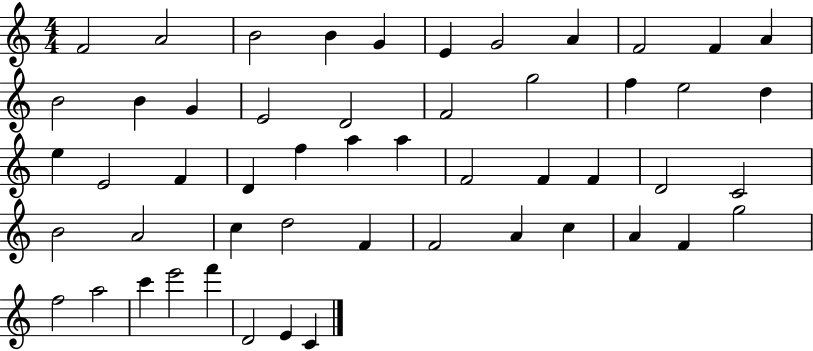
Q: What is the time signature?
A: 4/4